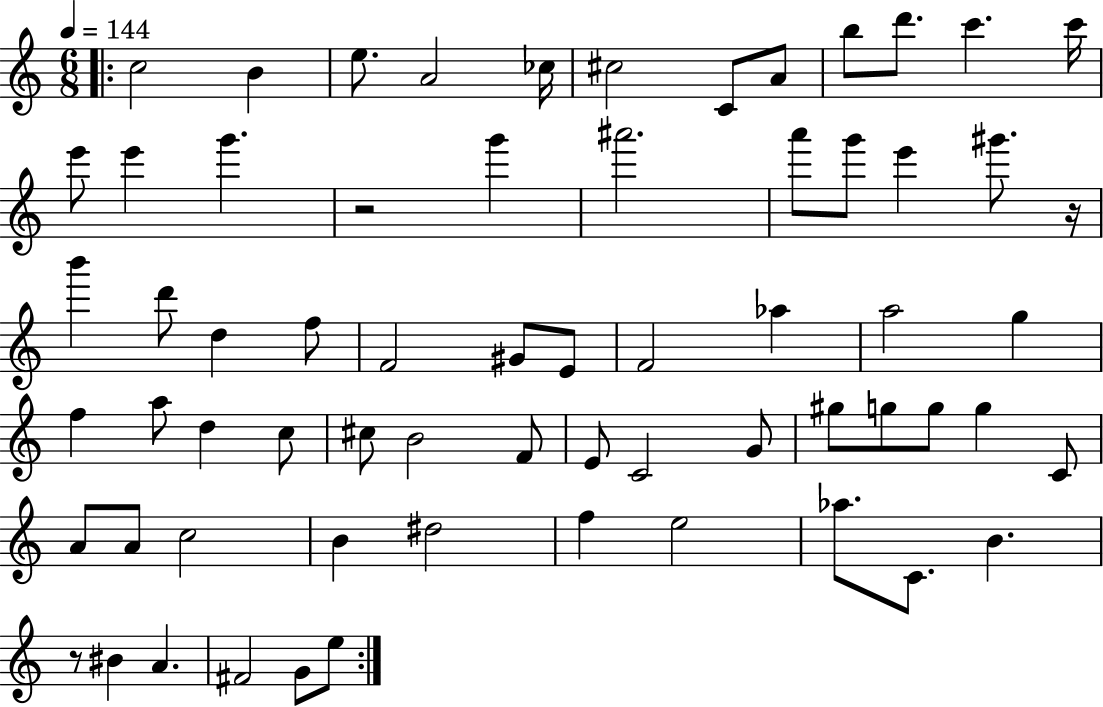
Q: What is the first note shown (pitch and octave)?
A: C5